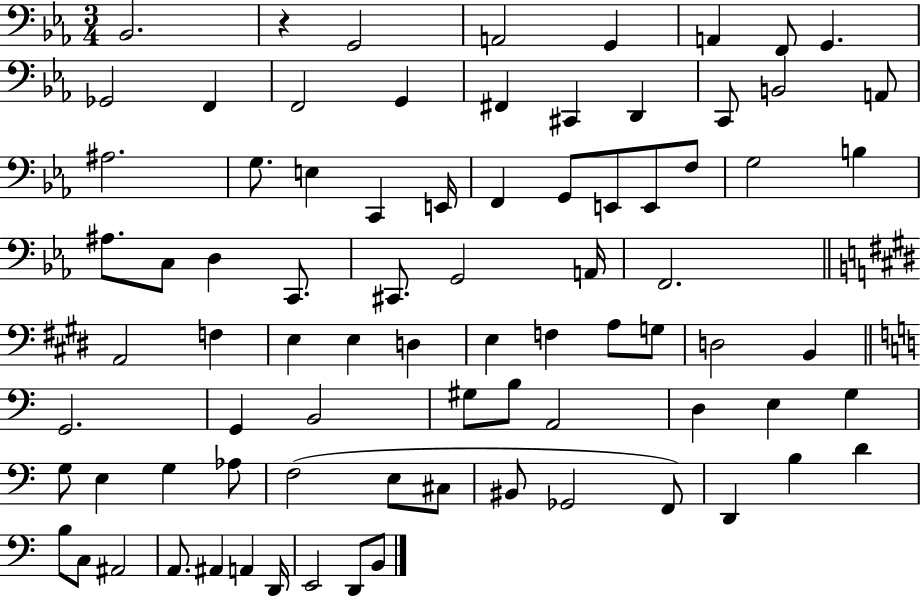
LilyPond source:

{
  \clef bass
  \numericTimeSignature
  \time 3/4
  \key ees \major
  bes,2. | r4 g,2 | a,2 g,4 | a,4 f,8 g,4. | \break ges,2 f,4 | f,2 g,4 | fis,4 cis,4 d,4 | c,8 b,2 a,8 | \break ais2. | g8. e4 c,4 e,16 | f,4 g,8 e,8 e,8 f8 | g2 b4 | \break ais8. c8 d4 c,8. | cis,8. g,2 a,16 | f,2. | \bar "||" \break \key e \major a,2 f4 | e4 e4 d4 | e4 f4 a8 g8 | d2 b,4 | \break \bar "||" \break \key a \minor g,2. | g,4 b,2 | gis8 b8 a,2 | d4 e4 g4 | \break g8 e4 g4 aes8 | f2( e8 cis8 | bis,8 ges,2 f,8) | d,4 b4 d'4 | \break b8 c8 ais,2 | a,8. ais,4 a,4 d,16 | e,2 d,8 b,8 | \bar "|."
}